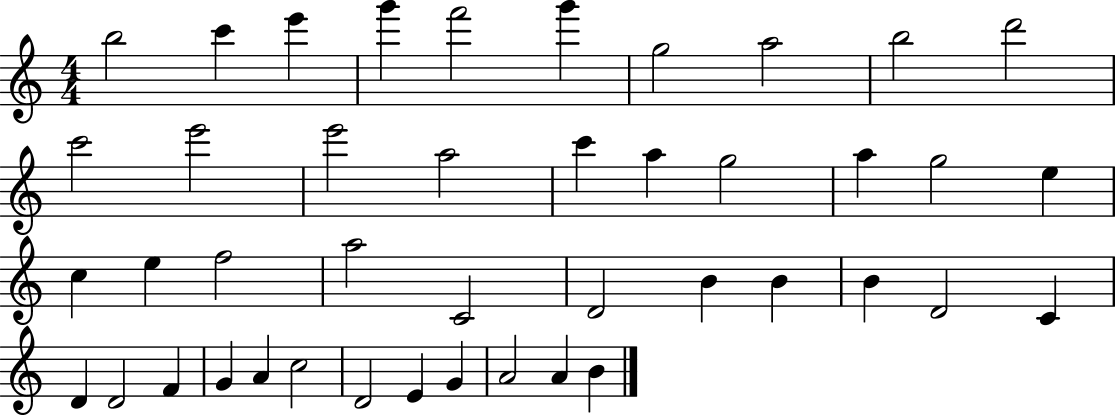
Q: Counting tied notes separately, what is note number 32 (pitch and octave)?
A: D4